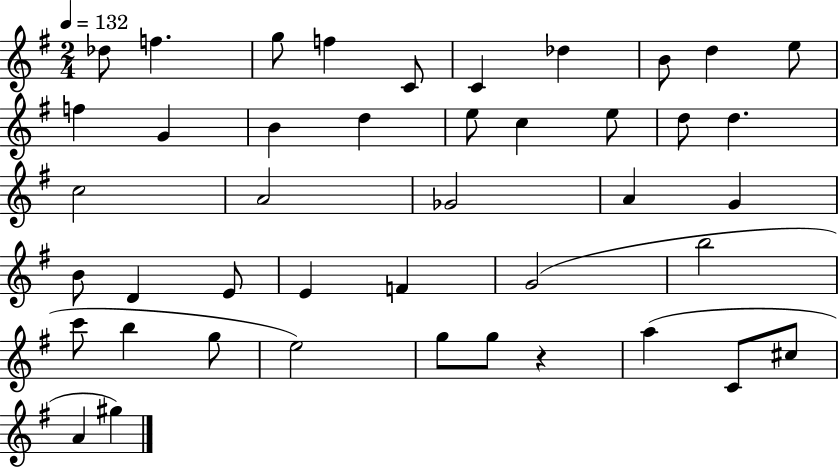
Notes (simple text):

Db5/e F5/q. G5/e F5/q C4/e C4/q Db5/q B4/e D5/q E5/e F5/q G4/q B4/q D5/q E5/e C5/q E5/e D5/e D5/q. C5/h A4/h Gb4/h A4/q G4/q B4/e D4/q E4/e E4/q F4/q G4/h B5/h C6/e B5/q G5/e E5/h G5/e G5/e R/q A5/q C4/e C#5/e A4/q G#5/q